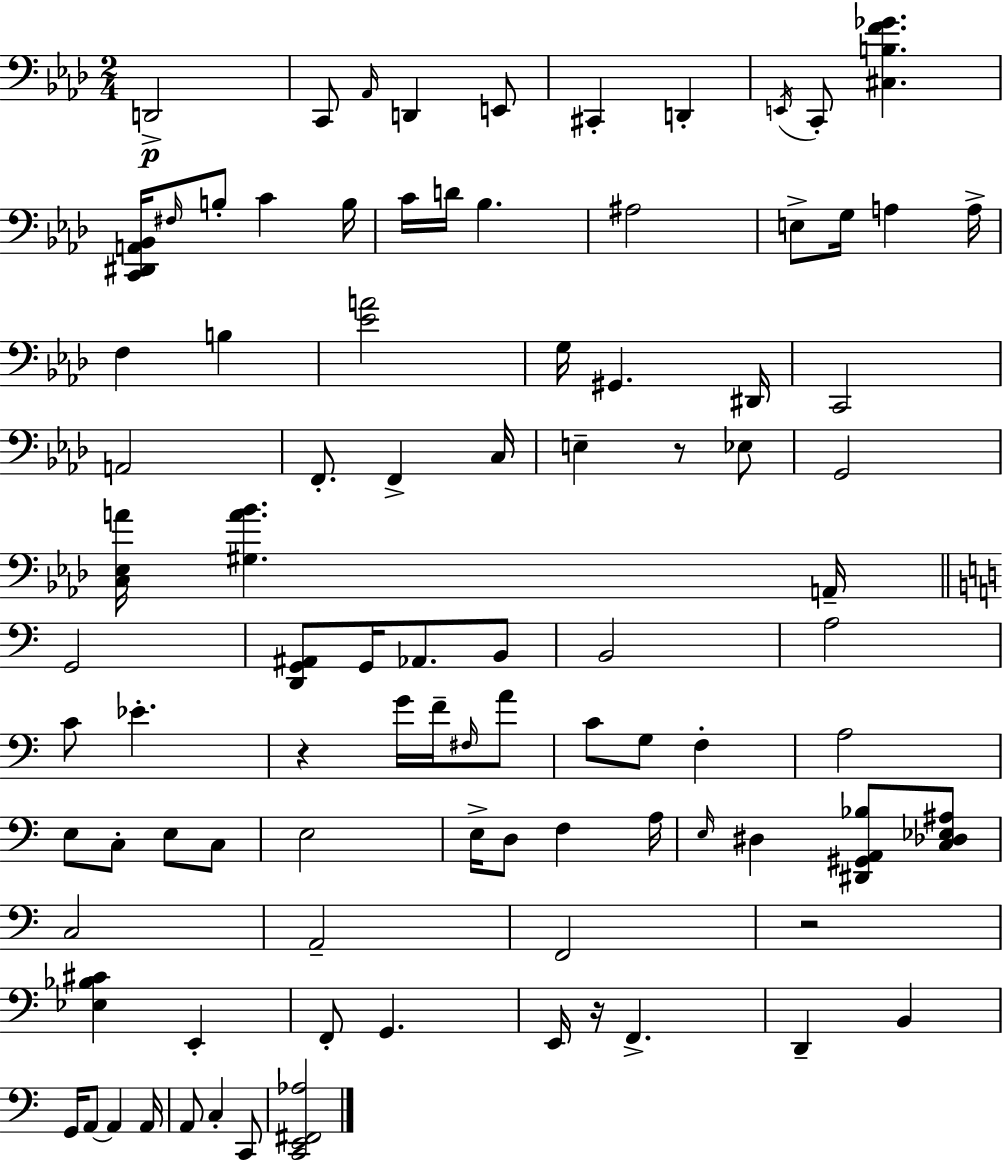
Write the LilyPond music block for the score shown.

{
  \clef bass
  \numericTimeSignature
  \time 2/4
  \key aes \major
  d,2->\p | c,8 \grace { aes,16 } d,4 e,8 | cis,4-. d,4-. | \acciaccatura { e,16 } c,8-. <cis b f' ges'>4. | \break <c, dis, a, bes,>16 \grace { fis16 } b8-. c'4 b16 | c'16 d'16 bes4. | ais2 | e8-> g16 a4 a16-> | \break f4 b4 | <ees' a'>2 | g16 gis,4. dis,16 | c,2 | \break a,2 | f,8.-. f,4-> c16 | e4-- r8 ees8 | g,2 | \break <c ees a'>16 <gis a' bes'>4. a,16-- | \bar "||" \break \key c \major g,2 | <d, g, ais,>8 g,16 aes,8. b,8 | b,2 | a2 | \break c'8 ees'4.-. | r4 g'16 f'16-- \grace { fis16 } a'8 | c'8 g8 f4-. | a2 | \break e8 c8-. e8 c8 | e2 | e16-> d8 f4 a16 | \grace { e16 } dis4 <dis, gis, a, bes>8 <c des ees ais>8 | \break c2 | a,2-- | f,2 | r2 | \break <ees bes cis'>4 e,4-. | f,8-. g,4. | e,16 r16 f,4.-> | d,4-- b,4 | \break g,16 a,8~ a,4 a,16 | a,8 c4-. c,8 | <c, e, fis, aes>2 | \bar "|."
}